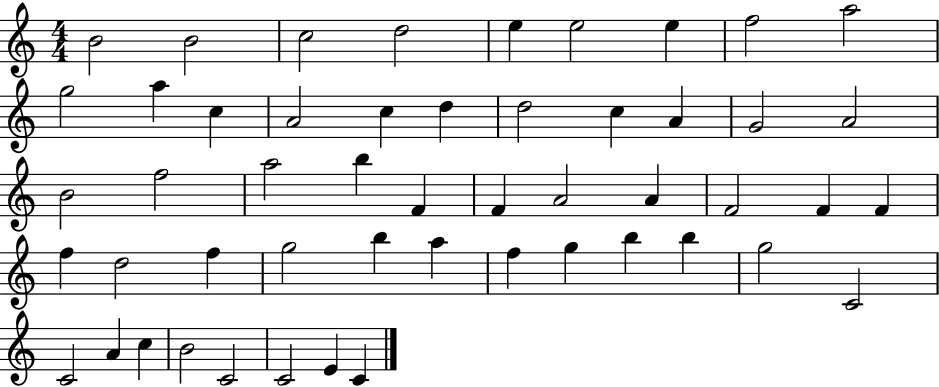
X:1
T:
M:4/4
L:1/8
K:C
B4 B4 | c4 d4 | e2 e4 e2 | f4 a4 |
g4 a2 c2 | A4 c2 d2 | d4 c2 A2 | G4 A4 |
B4 f4 | a4 b2 F2 | F2 A4 A2 | F4 F2 F2 |
f2 d4 f2 | g4 b2 a2 | f2 g2 b2 b2 | g4 C4 |
C4 A2 c2 | B4 C4 | C4 E2 C2 |]